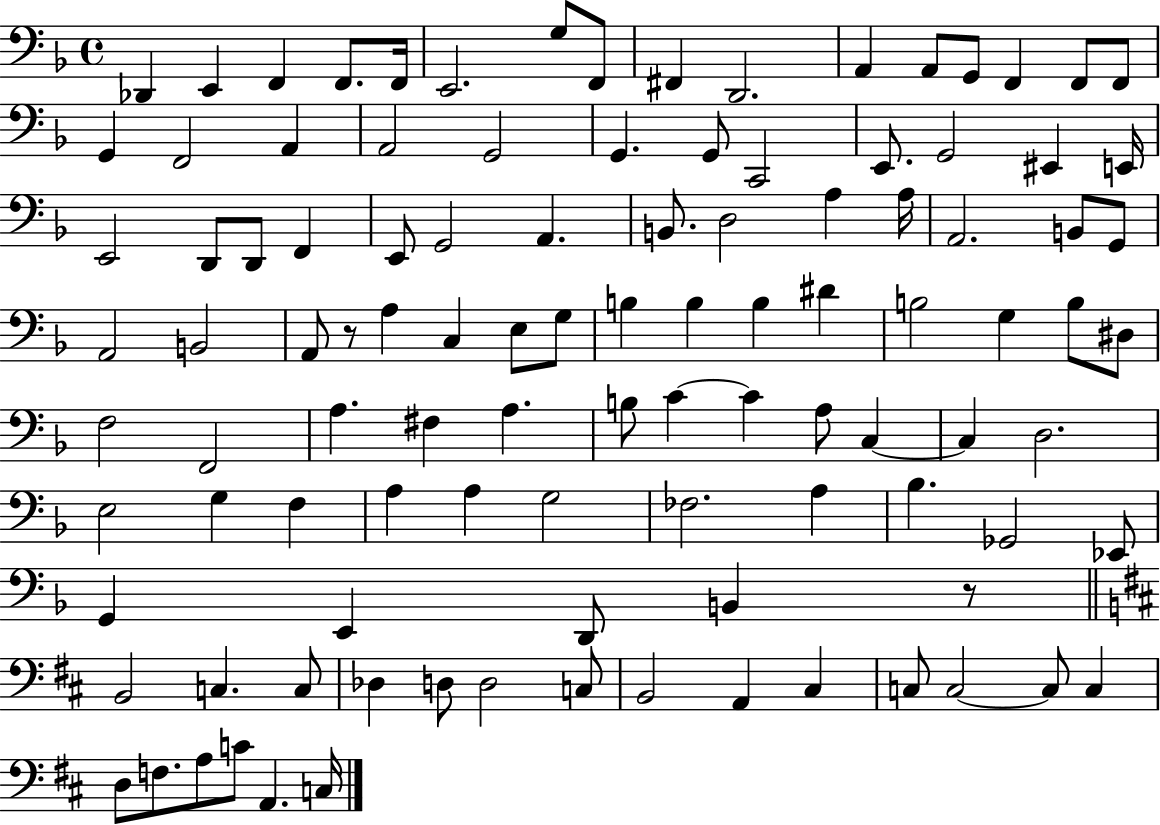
{
  \clef bass
  \time 4/4
  \defaultTimeSignature
  \key f \major
  des,4 e,4 f,4 f,8. f,16 | e,2. g8 f,8 | fis,4 d,2. | a,4 a,8 g,8 f,4 f,8 f,8 | \break g,4 f,2 a,4 | a,2 g,2 | g,4. g,8 c,2 | e,8. g,2 eis,4 e,16 | \break e,2 d,8 d,8 f,4 | e,8 g,2 a,4. | b,8. d2 a4 a16 | a,2. b,8 g,8 | \break a,2 b,2 | a,8 r8 a4 c4 e8 g8 | b4 b4 b4 dis'4 | b2 g4 b8 dis8 | \break f2 f,2 | a4. fis4 a4. | b8 c'4~ c'4 a8 c4~ | c4 d2. | \break e2 g4 f4 | a4 a4 g2 | fes2. a4 | bes4. ges,2 ees,8 | \break g,4 e,4 d,8 b,4 r8 | \bar "||" \break \key d \major b,2 c4. c8 | des4 d8 d2 c8 | b,2 a,4 cis4 | c8 c2~ c8 c4 | \break d8 f8. a8 c'8 a,4. c16 | \bar "|."
}